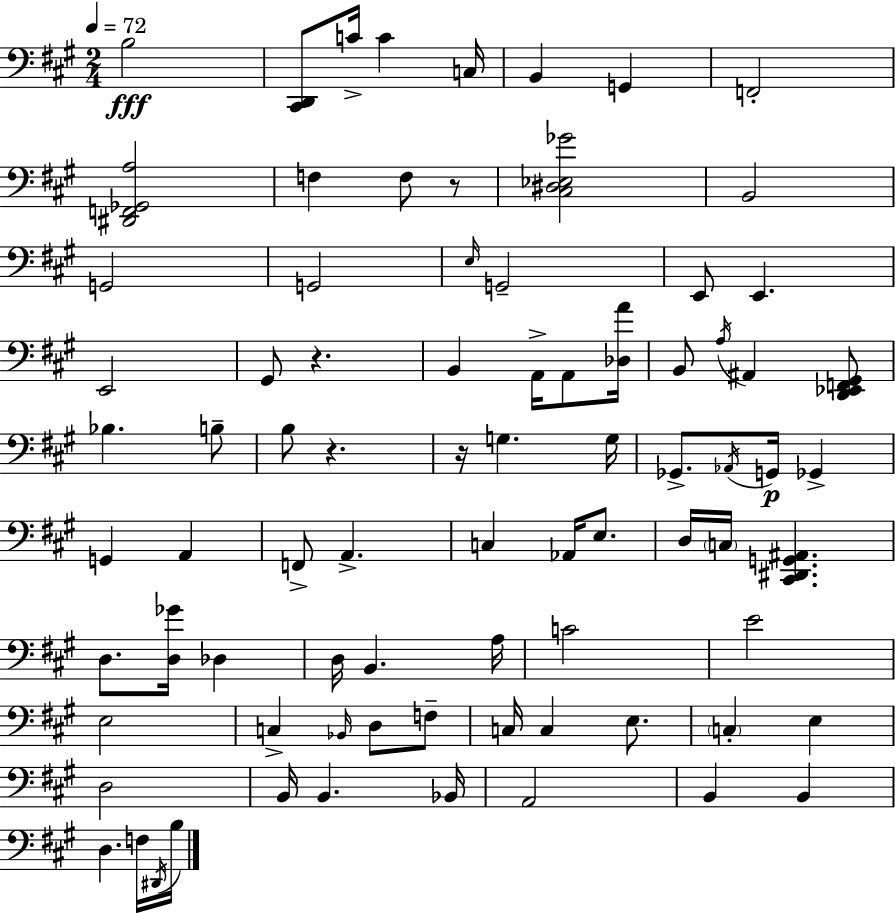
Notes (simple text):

B3/h [C#2,D2]/e C4/s C4/q C3/s B2/q G2/q F2/h [D#2,F2,Gb2,A3]/h F3/q F3/e R/e [C#3,D#3,Eb3,Gb4]/h B2/h G2/h G2/h {E3/s} G2/h E2/e E2/q. E2/h G#2/e R/q. B2/q A2/s A2/e [Db3,A4]/s B2/e {A3/s} A#2/q [D2,Eb2,F2,G#2]/e Bb3/q. B3/e B3/e R/q. R/s G3/q. G3/s Gb2/e. {Ab2/s} G2/s Gb2/q G2/q A2/q F2/e A2/q. C3/q Ab2/s E3/e. D3/s C3/s [C#2,D#2,G2,A#2]/q. D3/e. [D3,Gb4]/s Db3/q D3/s B2/q. A3/s C4/h E4/h E3/h C3/q {Bb2/s} D3/e F3/e C3/s C3/q E3/e. C3/q E3/q D3/h B2/s B2/q. Bb2/s A2/h B2/q B2/q D3/q. F3/s {D#2/s} B3/s